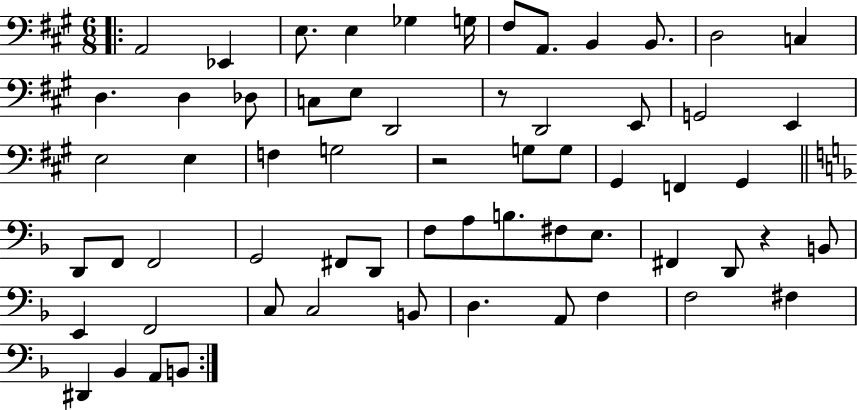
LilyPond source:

{
  \clef bass
  \numericTimeSignature
  \time 6/8
  \key a \major
  \repeat volta 2 { \bar ".|:" a,2 ees,4 | e8. e4 ges4 g16 | fis8 a,8. b,4 b,8. | d2 c4 | \break d4. d4 des8 | c8 e8 d,2 | r8 d,2 e,8 | g,2 e,4 | \break e2 e4 | f4 g2 | r2 g8 g8 | gis,4 f,4 gis,4 | \break \bar "||" \break \key f \major d,8 f,8 f,2 | g,2 fis,8 d,8 | f8 a8 b8. fis8 e8. | fis,4 d,8 r4 b,8 | \break e,4 f,2 | c8 c2 b,8 | d4. a,8 f4 | f2 fis4 | \break dis,4 bes,4 a,8 b,8 | }
}